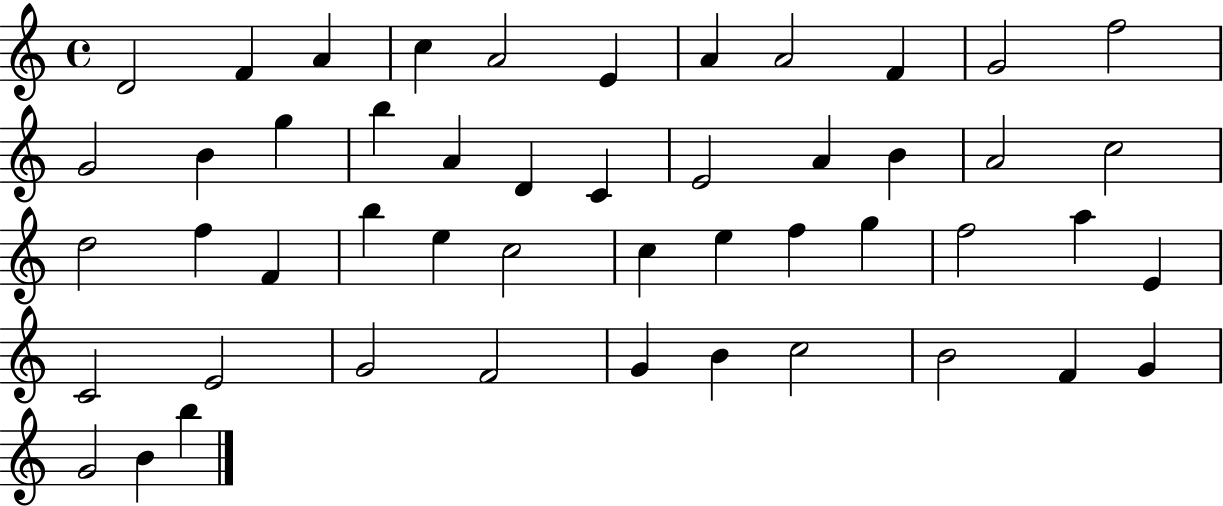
{
  \clef treble
  \time 4/4
  \defaultTimeSignature
  \key c \major
  d'2 f'4 a'4 | c''4 a'2 e'4 | a'4 a'2 f'4 | g'2 f''2 | \break g'2 b'4 g''4 | b''4 a'4 d'4 c'4 | e'2 a'4 b'4 | a'2 c''2 | \break d''2 f''4 f'4 | b''4 e''4 c''2 | c''4 e''4 f''4 g''4 | f''2 a''4 e'4 | \break c'2 e'2 | g'2 f'2 | g'4 b'4 c''2 | b'2 f'4 g'4 | \break g'2 b'4 b''4 | \bar "|."
}